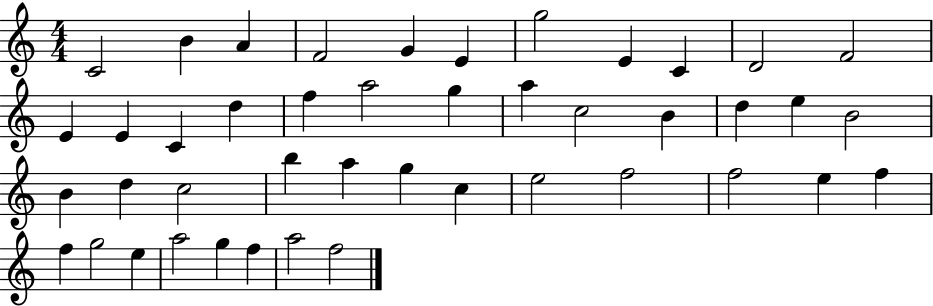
{
  \clef treble
  \numericTimeSignature
  \time 4/4
  \key c \major
  c'2 b'4 a'4 | f'2 g'4 e'4 | g''2 e'4 c'4 | d'2 f'2 | \break e'4 e'4 c'4 d''4 | f''4 a''2 g''4 | a''4 c''2 b'4 | d''4 e''4 b'2 | \break b'4 d''4 c''2 | b''4 a''4 g''4 c''4 | e''2 f''2 | f''2 e''4 f''4 | \break f''4 g''2 e''4 | a''2 g''4 f''4 | a''2 f''2 | \bar "|."
}